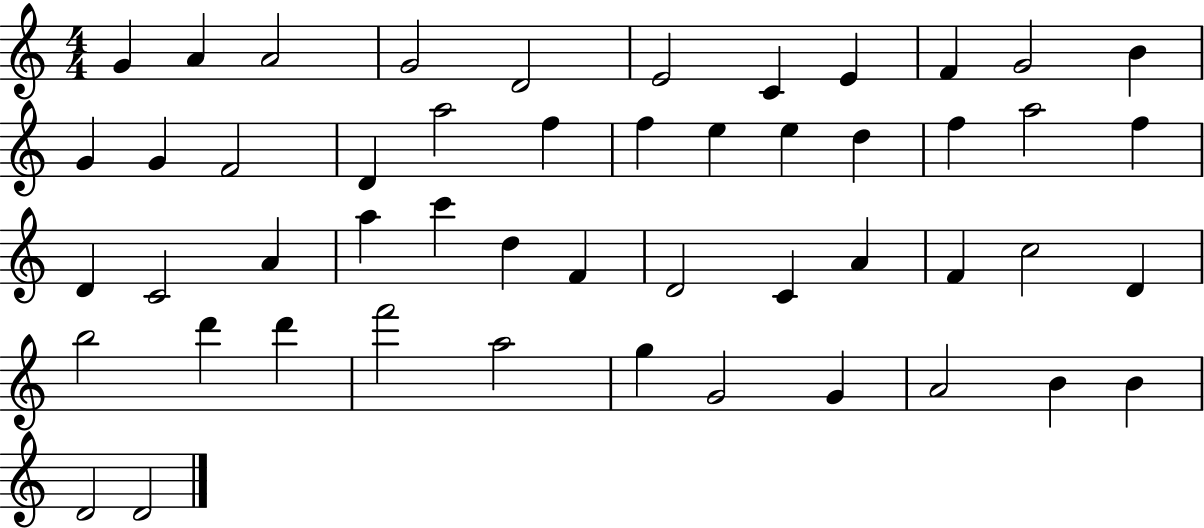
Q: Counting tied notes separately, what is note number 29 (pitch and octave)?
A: C6